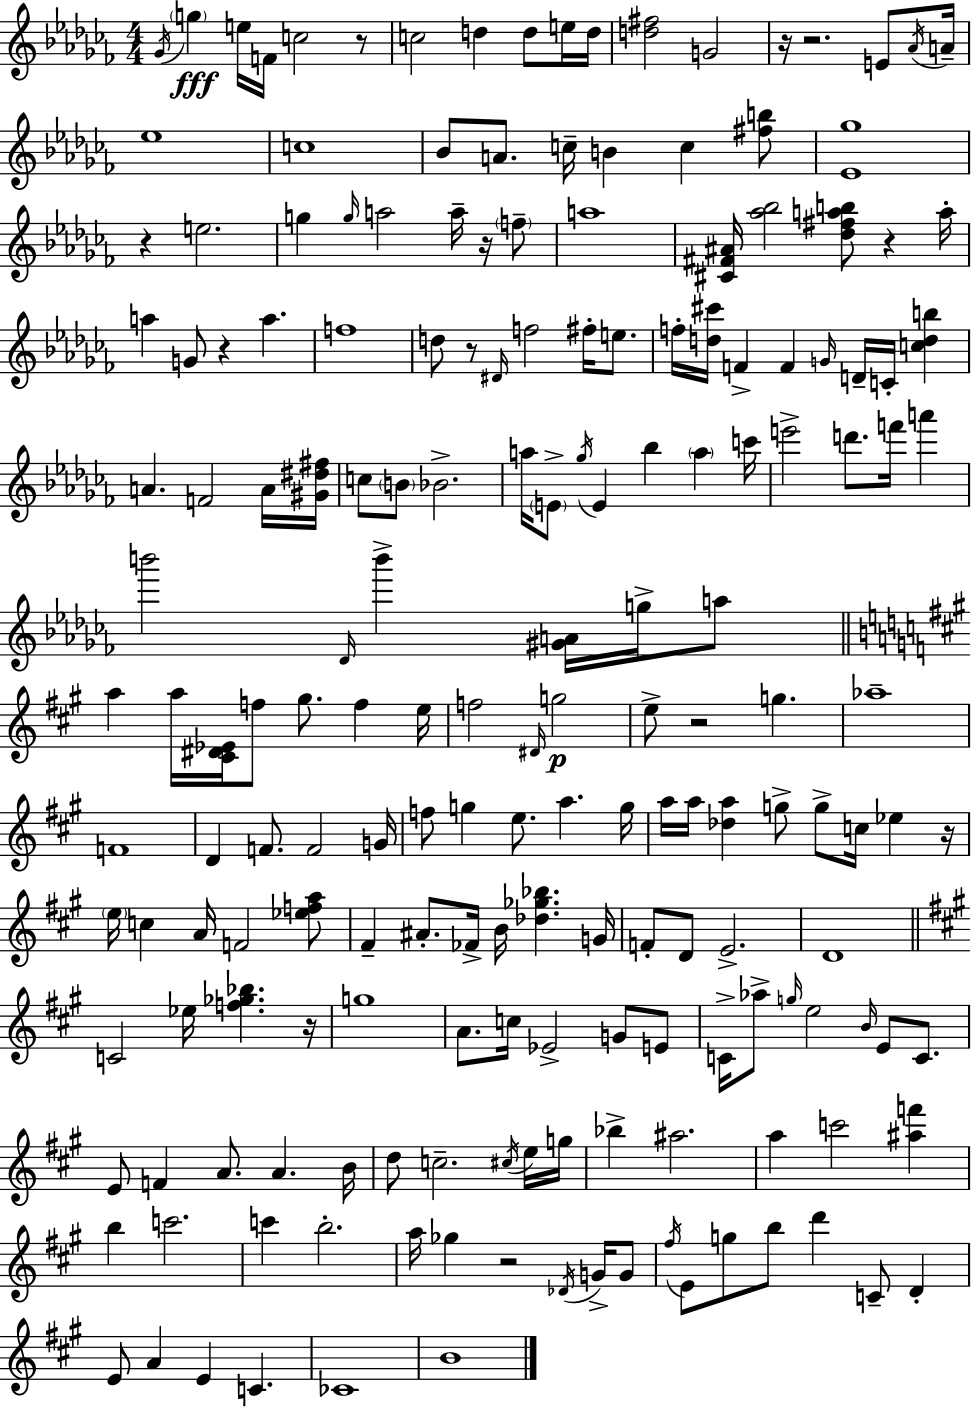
{
  \clef treble
  \numericTimeSignature
  \time 4/4
  \key aes \minor
  \acciaccatura { ges'16 }\fff \parenthesize g''4 e''16 f'16 c''2 r8 | c''2 d''4 d''8 e''16 d''16 | <d'' fis''>2 g'2 | r16 r2. e'8 \acciaccatura { aes'16 } a'16-- | \break ees''1 | c''1 | bes'8 a'8. c''16-- b'4 c''4 <fis'' b''>8 | <ees' ges''>1 | \break r4 e''2. | g''4 \grace { g''16 } a''2 a''16-- r16 \parenthesize f''8-- | a''1 | <cis' fis' ais'>16 <aes'' bes''>2 <des'' fis'' a'' b''>8 r4 a''16-. | \break a''4 g'8 r4 a''4. | f''1 | d''8 r8 \grace { dis'16 } f''2 fis''16-. e''8. | f''16-. <d'' cis'''>16 f'4-> f'4 \grace { g'16 } d'16-- c'16-. <c'' d'' b''>4 | \break a'4. f'2 a'16 <gis' dis'' fis''>16 | c''8 \parenthesize b'8 bes'2.-> | a''16 \parenthesize e'8-> \acciaccatura { ges''16 } e'4 bes''4 \parenthesize a''4 c'''16 | e'''2-> d'''8. f'''16 a'''4 | \break b'''2 \grace { des'16 } b'''4-> <gis' a'>16 g''16-> a''8 | \bar "||" \break \key a \major a''4 a''16 <cis' dis' ees'>16 f''8 gis''8. f''4 e''16 | f''2 \grace { dis'16 } g''2\p | e''8-> r2 g''4. | aes''1-- | \break f'1 | d'4 f'8. f'2 g'16 | f''8 g''4 e''8. a''4. g''16 | a''16 a''16 <des'' a''>4 g''8-> g''8-> c''16 ees''4 r16 | \break \parenthesize e''16 c''4 a'16 f'2 <ees'' f'' a''>8 | fis'4-- ais'8.-. fes'16-> b'16 <des'' ges'' bes''>4. g'16 | f'8-. d'8 e'2.-> | d'1 | \break \bar "||" \break \key a \major c'2 ees''16 <f'' ges'' bes''>4. r16 | g''1 | a'8. c''16 ees'2-> g'8 e'8 | c'16-> aes''8-> \grace { g''16 } e''2 \grace { b'16 } e'8 c'8. | \break e'8 f'4 a'8. a'4. b'16 | d''8 c''2.-- \acciaccatura { cis''16 } e''16 g''16 | bes''4-> ais''2. | a''4 c'''2 <ais'' f'''>4 | \break b''4 c'''2. | c'''4 b''2.-. | a''16 ges''4 r2 \acciaccatura { des'16 } g'16-> g'8 | \acciaccatura { fis''16 } e'8 g''8 b''8 d'''4 c'8-- d'4-. | \break e'8 a'4 e'4 c'4. | ces'1 | b'1 | \bar "|."
}